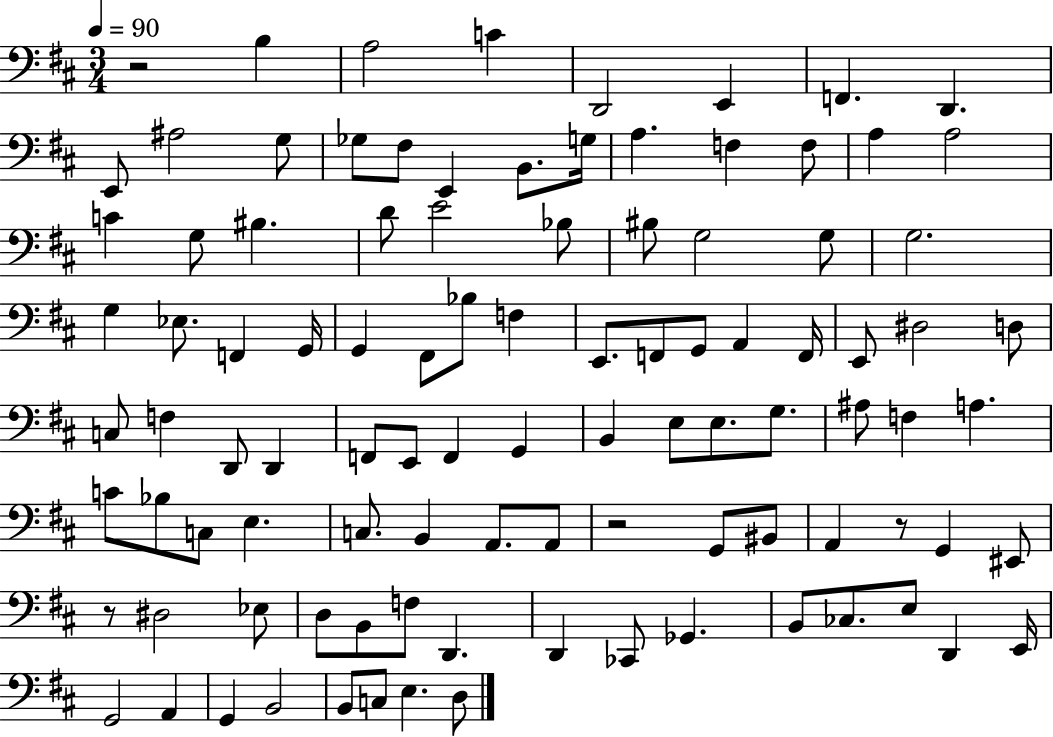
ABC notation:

X:1
T:
M:3/4
L:1/8
Q:1/4=90
K:D clef=bass
z4 B,2 | A,4 =C2 | D,,4 E,,2 | =F,,3 D,,3 |
E,, ^A,4 G, | _G, F, E,,2 B,,3/2 =G,/2 | A,3 =F,2 =F, | A,2 A,4 |
=C2 G, ^B,3 | D E4 _B, | ^B, G,4 G, | G,6 |
G,2 _E,3/2 =F,,2 G,,/2 | G,,2 F,, _B, =F,2 | E,,3/2 =F,, G,, A,,2 =F,,/2 | E,, ^D,4 =D, |
=C, =F,2 D,, D,,2 | =F,, E,, =F,,2 G,,2 | B,,2 E, E,3/2 G,3/2 | ^A, =F,2 =A,3 |
=C _B, =C, E,3 | =C,3/2 B,,2 A,,3/2 A,, | z4 G,, ^B,, | A,,2 z G,,2 ^E,, |
z ^D,4 _E, | D, B,, =F, D,,3 | D,,2 _C,, _G,,3 | B,, _C,3/2 E, D,,2 E,,/2 |
G,,4 A,,2 | G,,2 B,,4 | B,, =C, E,3 D, |]